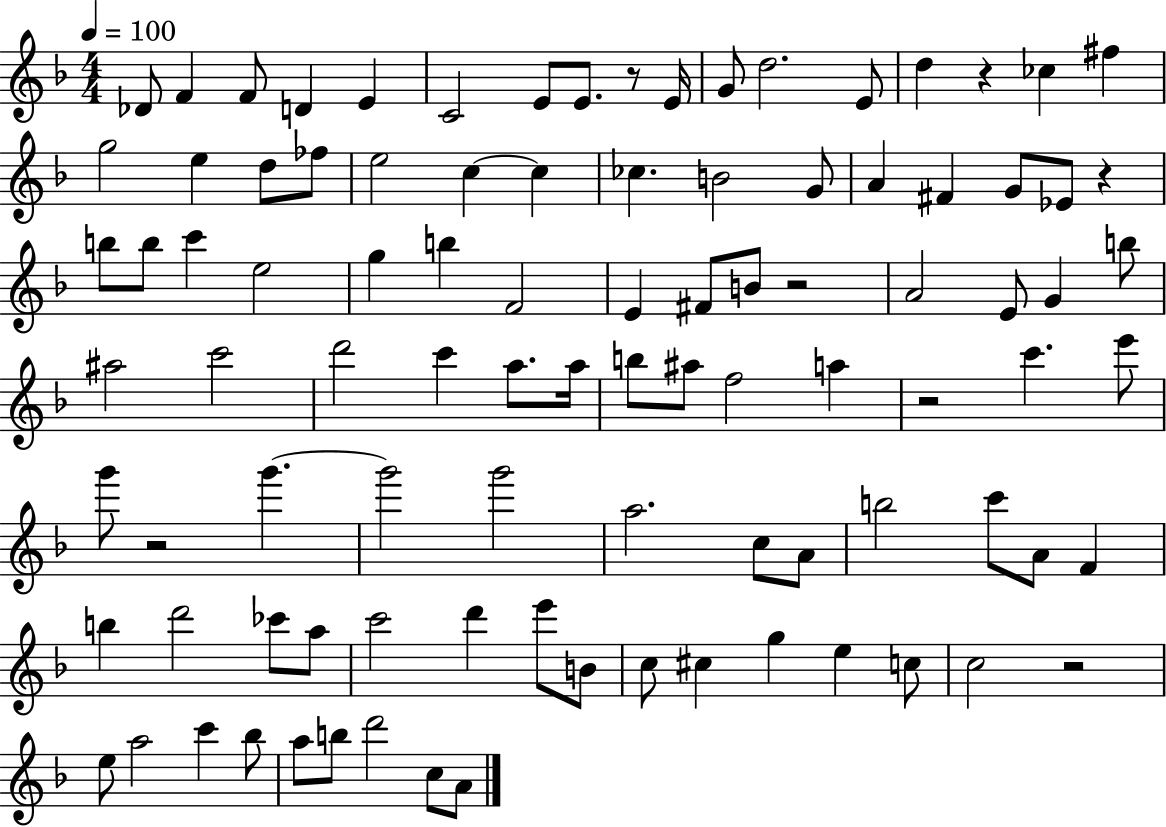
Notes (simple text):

Db4/e F4/q F4/e D4/q E4/q C4/h E4/e E4/e. R/e E4/s G4/e D5/h. E4/e D5/q R/q Cb5/q F#5/q G5/h E5/q D5/e Fb5/e E5/h C5/q C5/q Cb5/q. B4/h G4/e A4/q F#4/q G4/e Eb4/e R/q B5/e B5/e C6/q E5/h G5/q B5/q F4/h E4/q F#4/e B4/e R/h A4/h E4/e G4/q B5/e A#5/h C6/h D6/h C6/q A5/e. A5/s B5/e A#5/e F5/h A5/q R/h C6/q. E6/e G6/e R/h G6/q. G6/h G6/h A5/h. C5/e A4/e B5/h C6/e A4/e F4/q B5/q D6/h Cb6/e A5/e C6/h D6/q E6/e B4/e C5/e C#5/q G5/q E5/q C5/e C5/h R/h E5/e A5/h C6/q Bb5/e A5/e B5/e D6/h C5/e A4/e